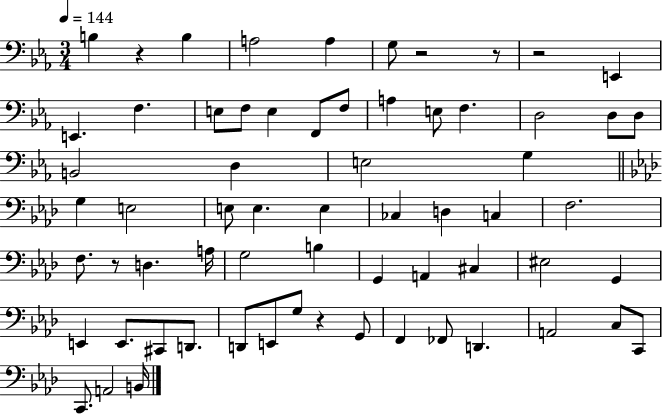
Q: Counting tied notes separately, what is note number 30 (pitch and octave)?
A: D3